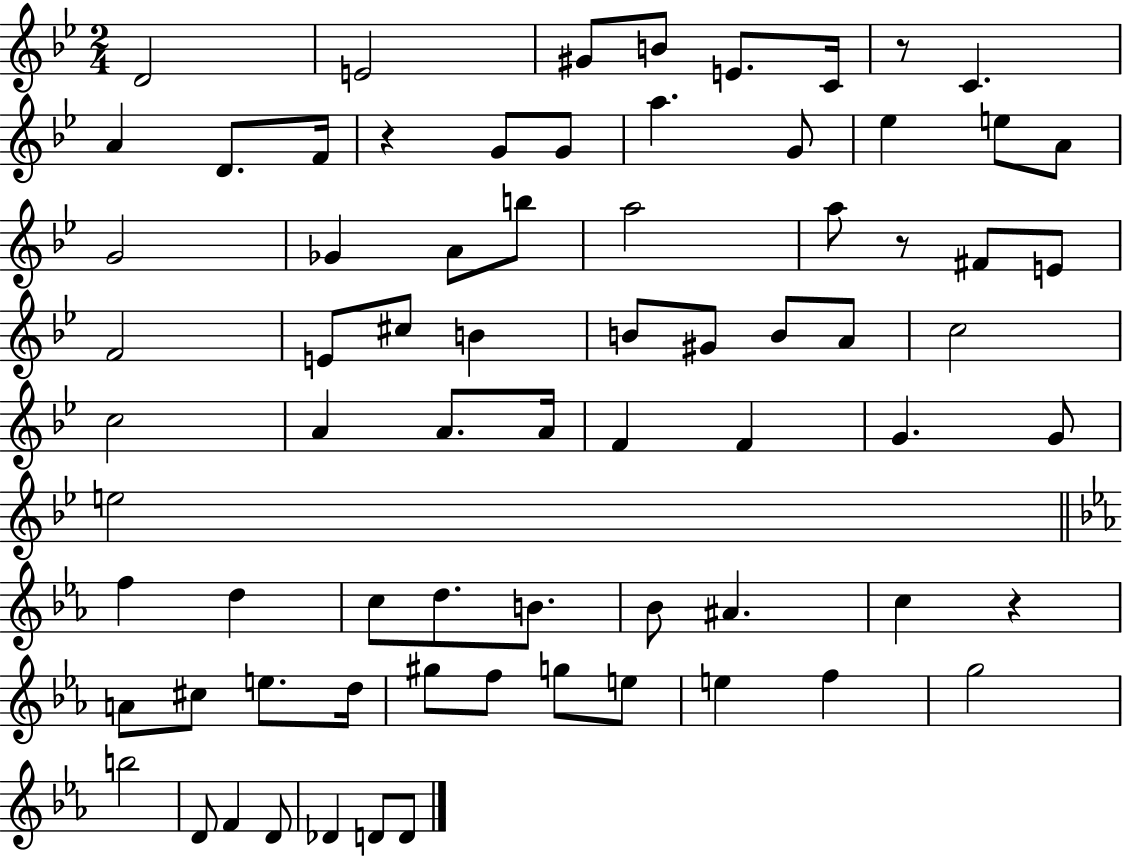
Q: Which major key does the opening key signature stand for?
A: Bb major